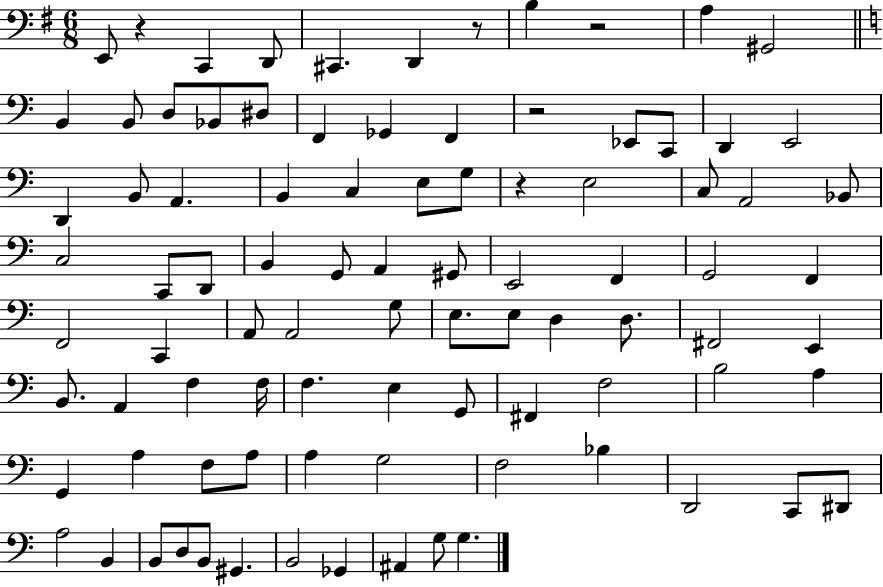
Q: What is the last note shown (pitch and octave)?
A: G3